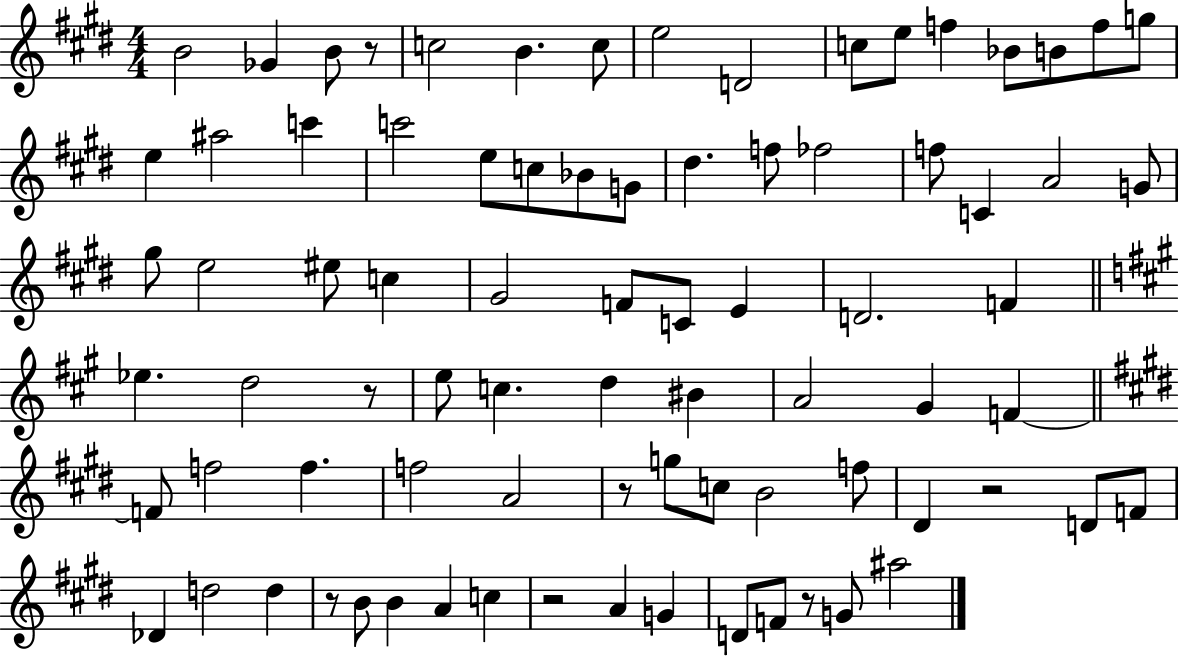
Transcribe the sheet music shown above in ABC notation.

X:1
T:
M:4/4
L:1/8
K:E
B4 _G2 B z | =c4 B3 =c | e4 =D4 | =c e =f2 _B =B =f =g |
e2 ^a4 =c'2 | =c'4 e =c _B =G | d3 =f _f4 | =f =C2 A4 =G |
g e4 ^e =c2 | G4 =F =C E2 | =D6 =F2 ||
K:A
_e3 d4 z | e =c3 d2 ^B2 | A4 G2 =F2- ||
K:E
=F =f4 =f3 | =f4 A4 | z =g =c B4 =f | D2 z4 =D =F |
_D2 =d4 =d2 | z B B2 A2 =c2 | z4 A2 =G2 | =D =F z =G ^a4 |]